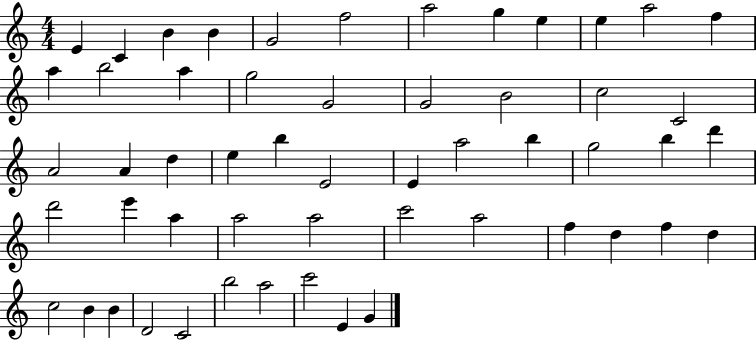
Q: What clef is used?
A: treble